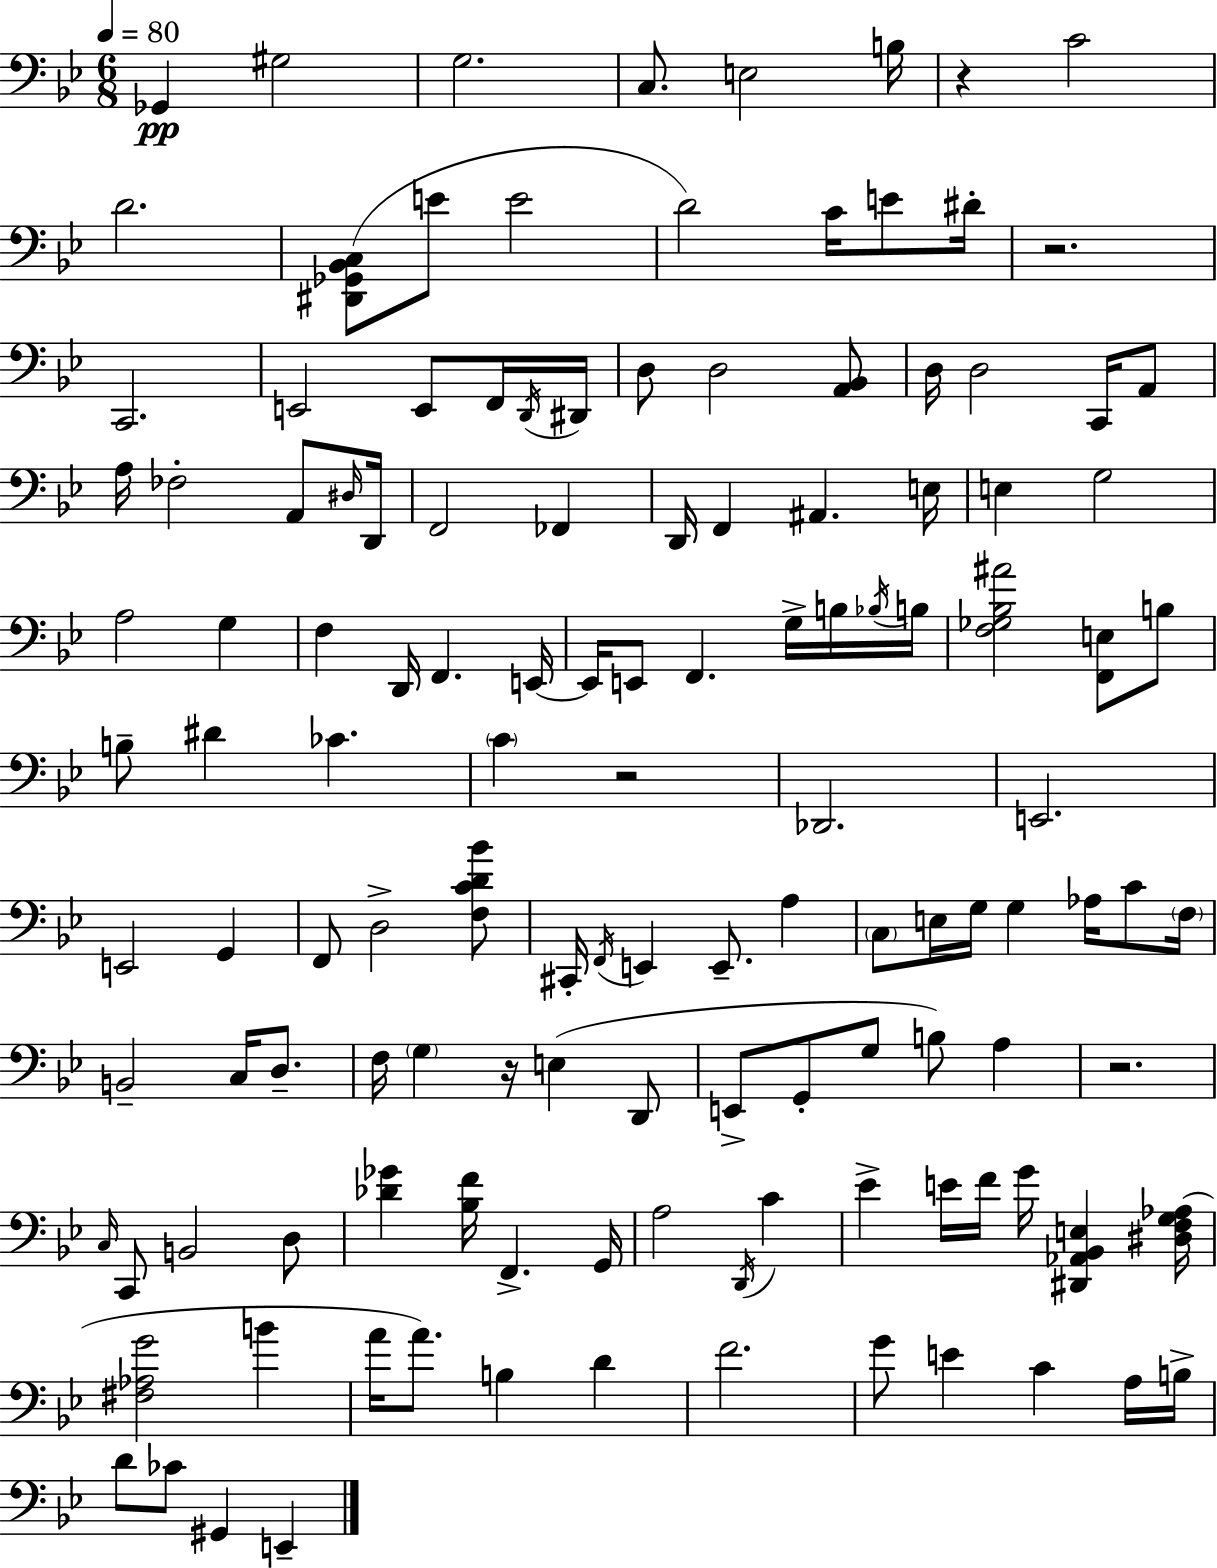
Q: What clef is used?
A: bass